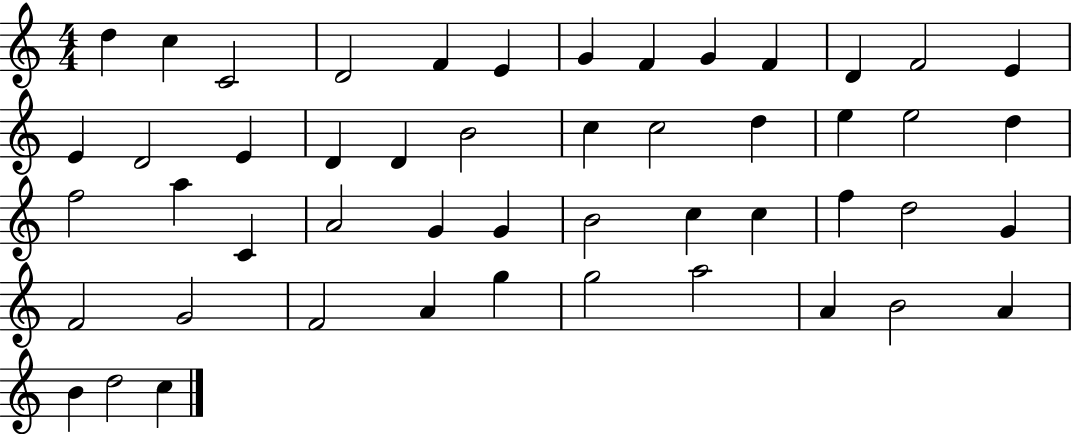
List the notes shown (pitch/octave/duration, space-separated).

D5/q C5/q C4/h D4/h F4/q E4/q G4/q F4/q G4/q F4/q D4/q F4/h E4/q E4/q D4/h E4/q D4/q D4/q B4/h C5/q C5/h D5/q E5/q E5/h D5/q F5/h A5/q C4/q A4/h G4/q G4/q B4/h C5/q C5/q F5/q D5/h G4/q F4/h G4/h F4/h A4/q G5/q G5/h A5/h A4/q B4/h A4/q B4/q D5/h C5/q